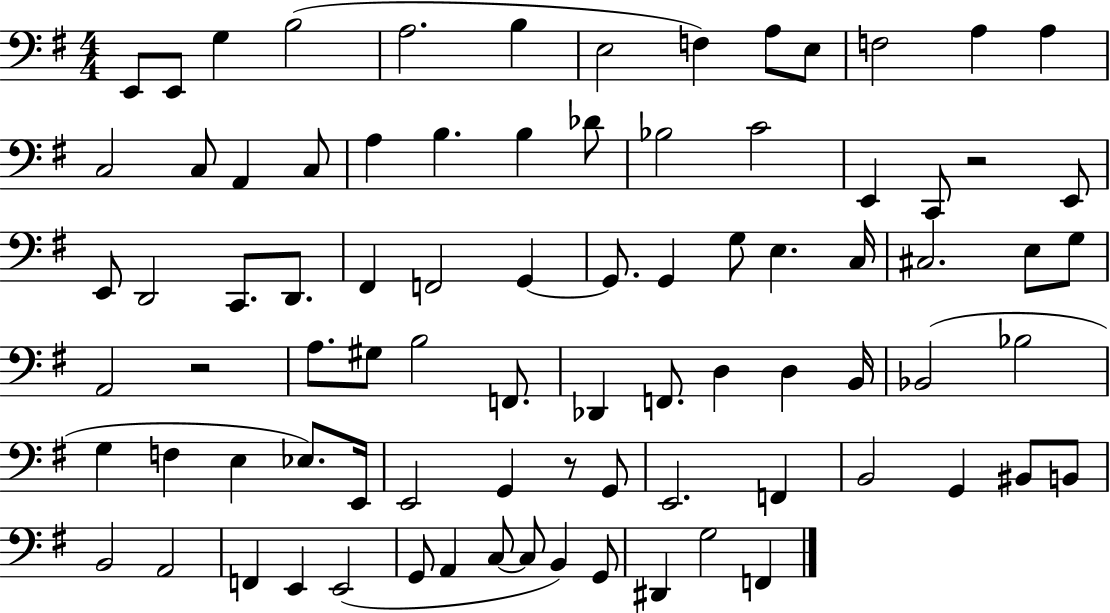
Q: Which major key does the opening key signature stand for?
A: G major